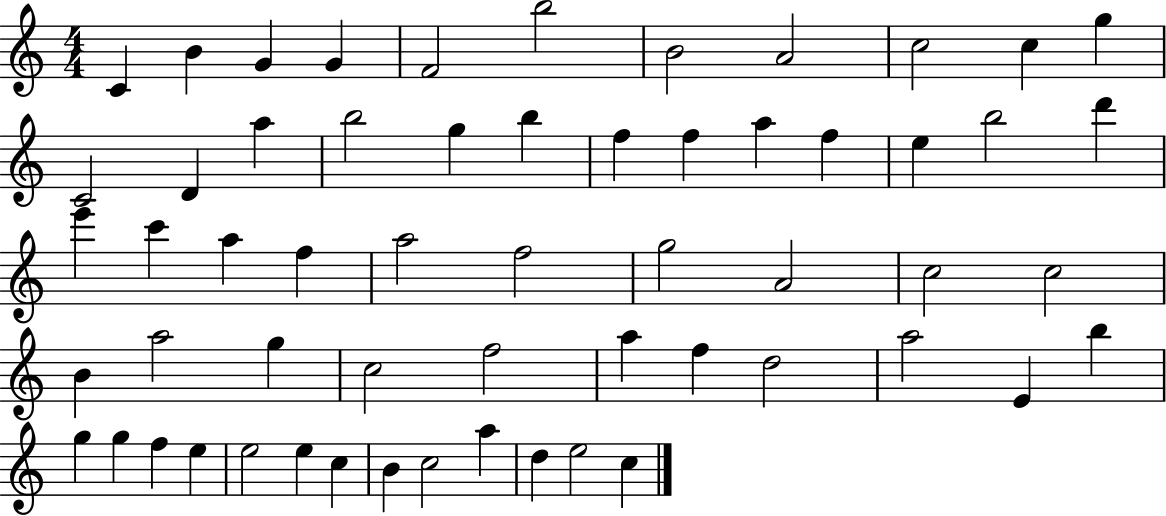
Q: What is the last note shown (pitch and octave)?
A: C5